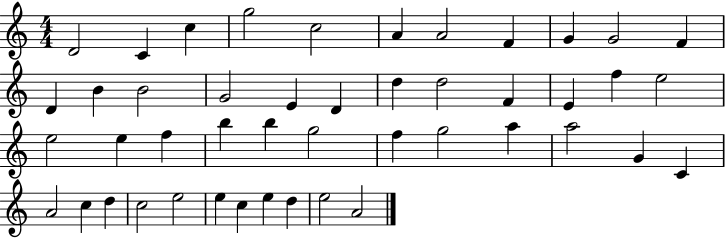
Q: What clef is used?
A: treble